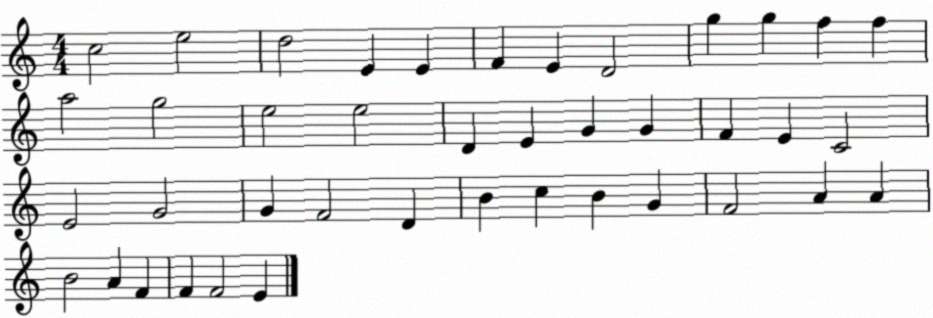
X:1
T:
M:4/4
L:1/8
K:C
c4 e4 | d4 E2 E2 | F2 E2 D4 | g2 g2 f2 f2 |
a4 g4 | e4 e4 | D2 E2 G2 G2 | F2 E2 C4 |
E4 G4 | G2 F4 D2 | B2 c2 B2 G2 | F4 A2 A2 |
B4 A2 F2 | F2 F4 E2 |]